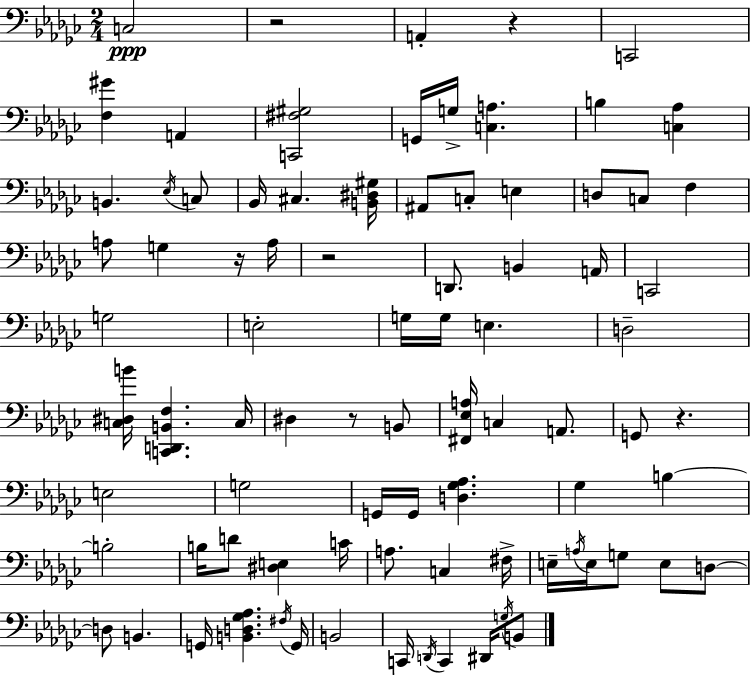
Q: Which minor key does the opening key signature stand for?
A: Eb minor